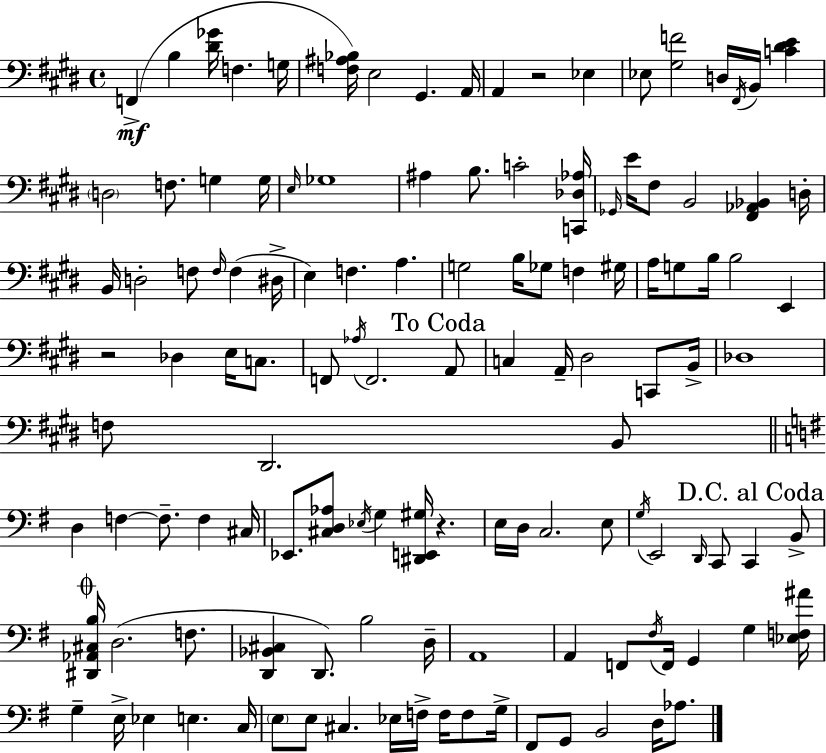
{
  \clef bass
  \time 4/4
  \defaultTimeSignature
  \key e \major
  f,4->(\mf b4 <dis' ges'>16 f4. g16 | <f ais bes>16) e2 gis,4. a,16 | a,4 r2 ees4 | ees8 <gis f'>2 d16 \acciaccatura { fis,16 } b,16 <c' dis' e'>4 | \break \parenthesize d2 f8. g4 g16 | \grace { e16 } ges1 | ais4 b8. c'2-. <c, des aes>16 | \grace { ges,16 } e'16 fis8 b,2 <fis, aes, bes,>4 d16-. | \break b,16 d2-. f8 \grace { f16 } f4( dis16-> | e4) f4. a4. | g2 b16 ges8 f4 gis16 | a16 g8 b16 b2 e,4 | \break r2 des4 e16 c8. | f,8 \acciaccatura { aes16 } f,2. a,8 | \once \override Score.RehearsalMark.break-visibility = #begin-of-line-invisible \once \override Score.RehearsalMark.self-alignment-X = #RIGHT \mark "To Coda" c4 a,16-- dis2 c,8 b,16-> | des1 | \break f8 dis,2. b,8 | \bar "||" \break \key g \major d4 f4~ f8.-- f4 cis16 | ees,8. <cis d aes>8 \acciaccatura { ees16 } g4 <dis, e, gis>16 r4. | e16 d16 c2. e8 | \acciaccatura { g16 } e,2 \grace { d,16 } c,8 c,4 b,8-> | \break \once \override Score.RehearsalMark.break-visibility = #begin-of-line-invisible \once \override Score.RehearsalMark.self-alignment-X = #RIGHT \mark "D.C. al Coda" <>^\markup { \musicglyph "scripts.coda" } <dis, aes, cis b>16 d2.( f8. | <d, bes, cis>4 d,8.) b2 d16-- | a,1 | a,4 f,8 \acciaccatura { fis16 } f,16 g,4 g4 <ees f ais'>16 | \break g4-- e16-> ees4 e4. c16 | \parenthesize e8 e8 cis4. ees16 f16-> f16 f8 g16-> | fis,8 g,8 b,2 d16 aes8. | \bar "|."
}